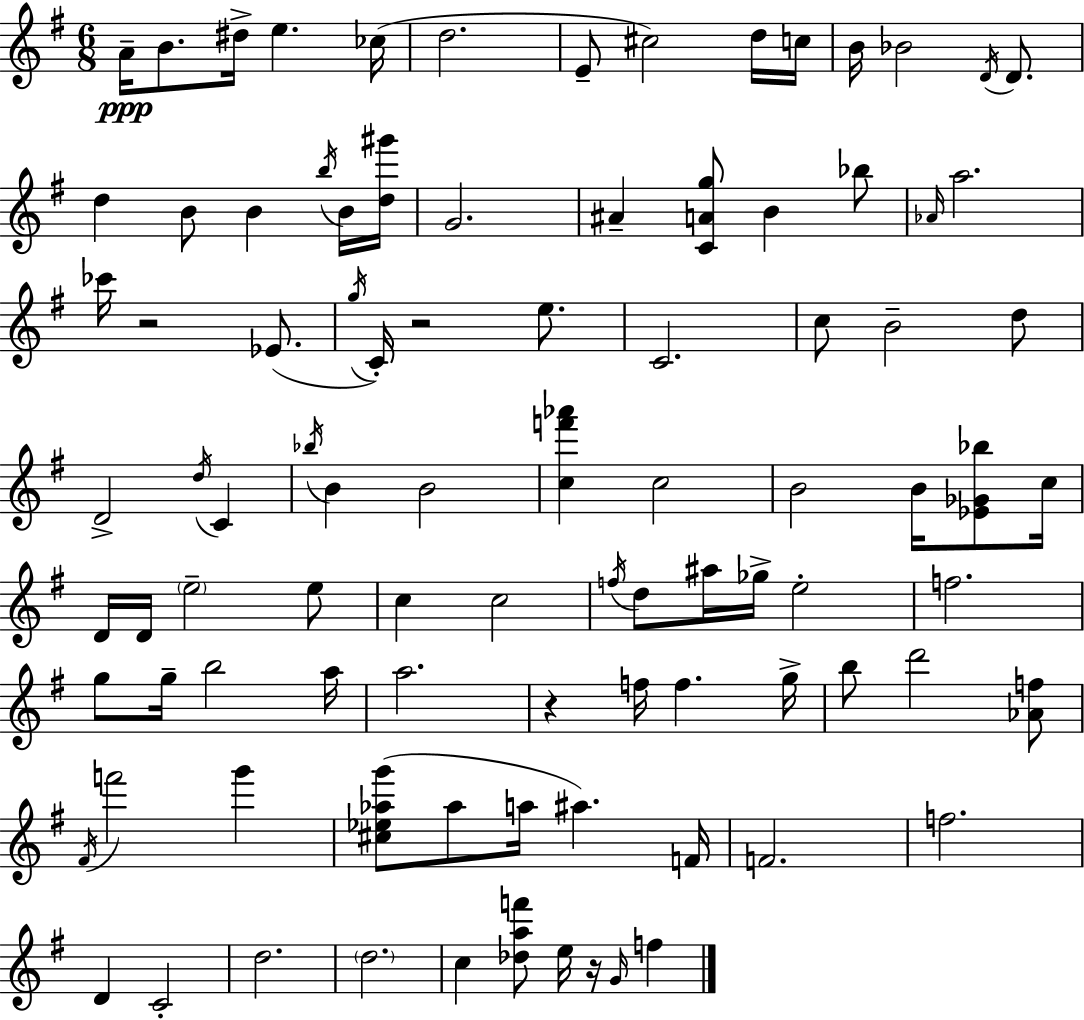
{
  \clef treble
  \numericTimeSignature
  \time 6/8
  \key e \minor
  a'16--\ppp b'8. dis''16-> e''4. ces''16( | d''2. | e'8-- cis''2) d''16 c''16 | b'16 bes'2 \acciaccatura { d'16 } d'8. | \break d''4 b'8 b'4 \acciaccatura { b''16 } b'16 <d'' gis'''>16 | g'2. | ais'4-- <c' a' g''>8 b'4 bes''8 | \grace { aes'16 } a''2. | \break ces'''16 r2 ees'8.( | \acciaccatura { g''16 } c'16-.) r2 e''8. | c'2. | c''8 b'2-- d''8 | \break d'2-> \acciaccatura { d''16 } c'4 | \acciaccatura { bes''16 } b'4 b'2 | <c'' f''' aes'''>4 c''2 | b'2 b'16 <ees' ges' bes''>8 c''16 | \break d'16 d'16 \parenthesize e''2-- e''8 | c''4 c''2 | \acciaccatura { f''16 } d''8 ais''16 ges''16-> e''2-. | f''2. | \break g''8 g''16-- b''2 a''16 | a''2. | r4 f''16 f''4. g''16-> | b''8 d'''2 <aes' f''>8 | \break \acciaccatura { fis'16 } f'''2 g'''4 | <cis'' ees'' aes'' g'''>8( aes''8 a''16 ais''4.) f'16 | f'2. | f''2. | \break d'4 c'2-. | d''2. | \parenthesize d''2. | c''4 <des'' a'' f'''>8 e''16 r16 \grace { g'16 } f''4 | \break \bar "|."
}